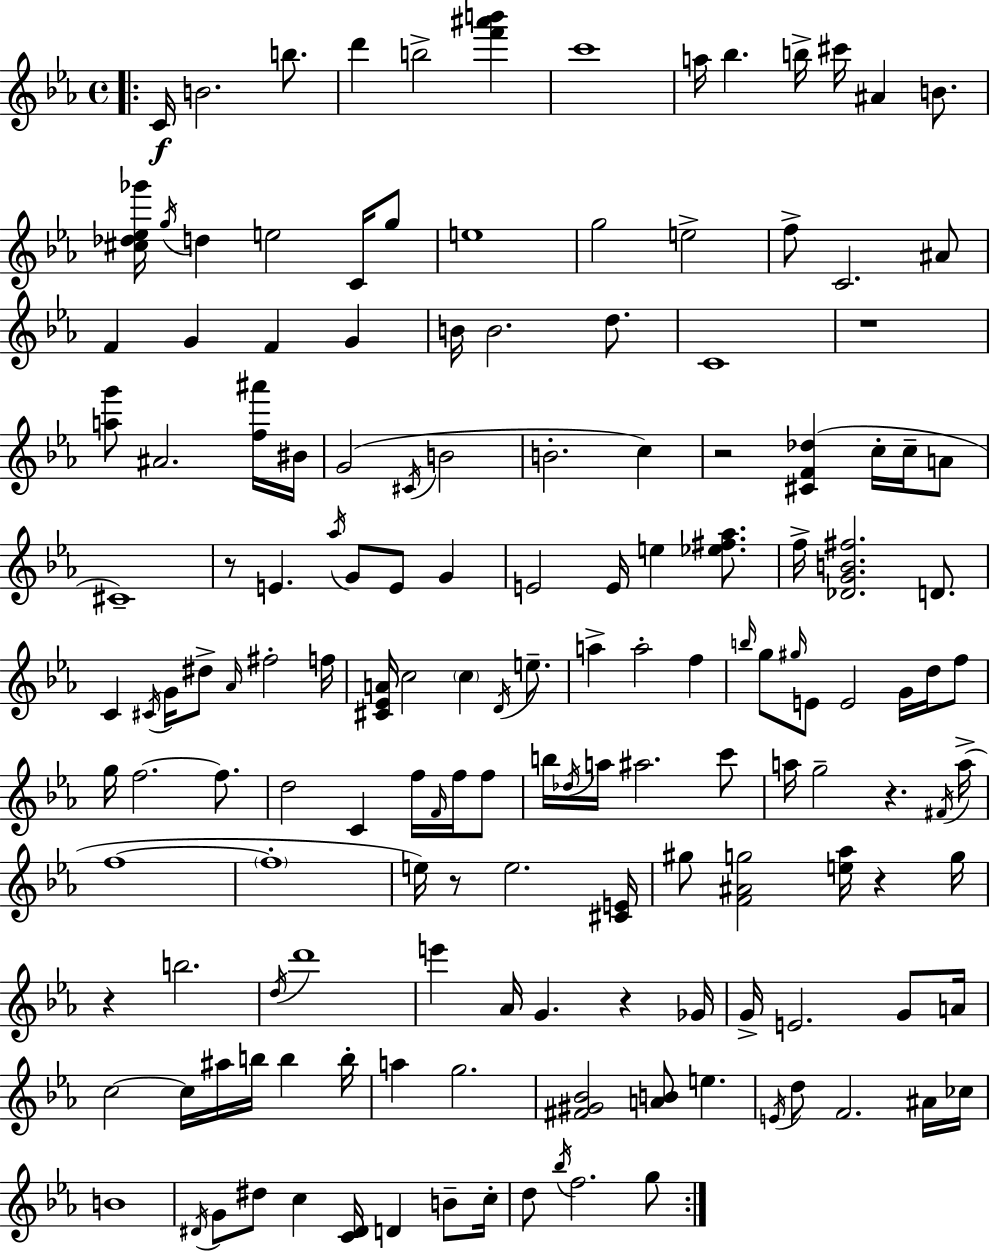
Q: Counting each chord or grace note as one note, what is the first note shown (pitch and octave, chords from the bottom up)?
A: C4